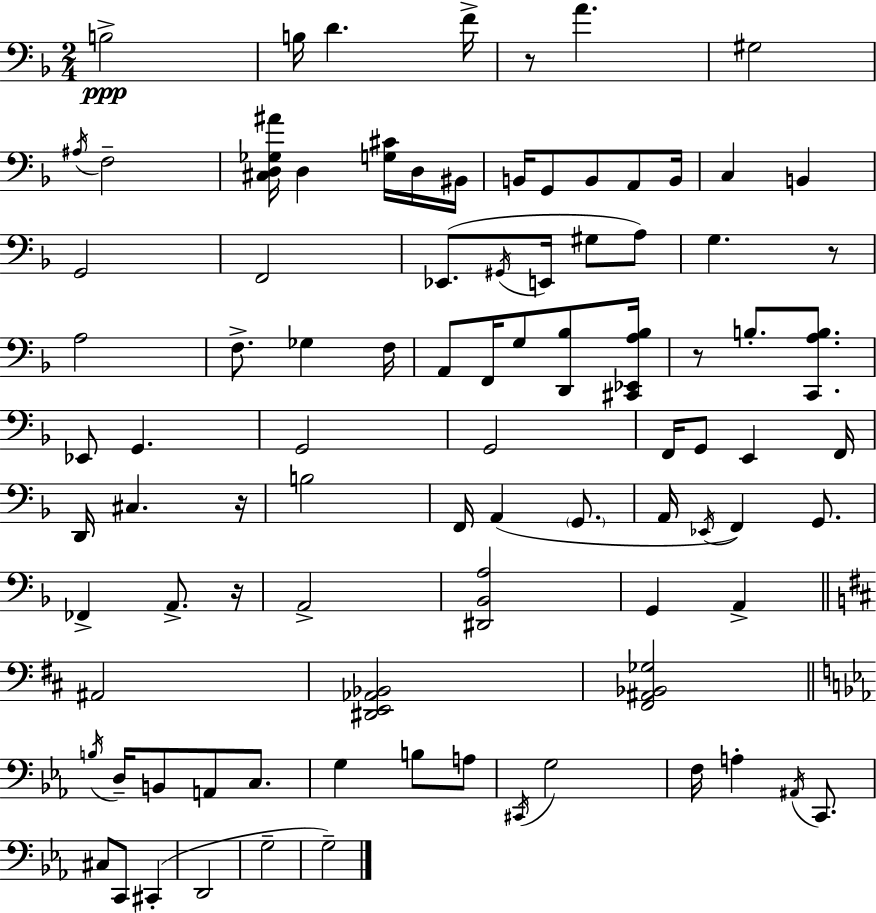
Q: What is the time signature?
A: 2/4